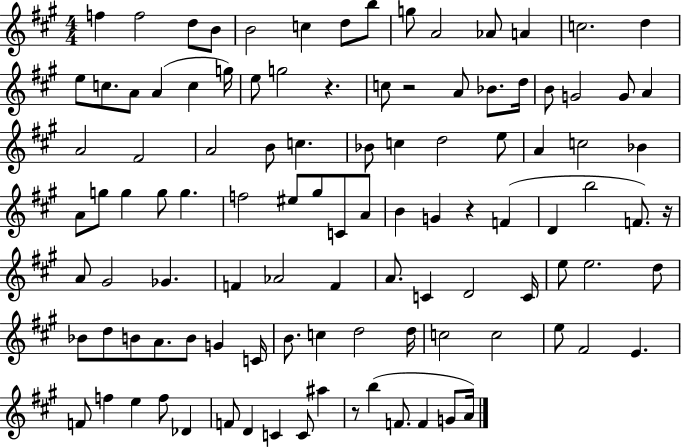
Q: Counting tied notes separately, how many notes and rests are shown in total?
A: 107